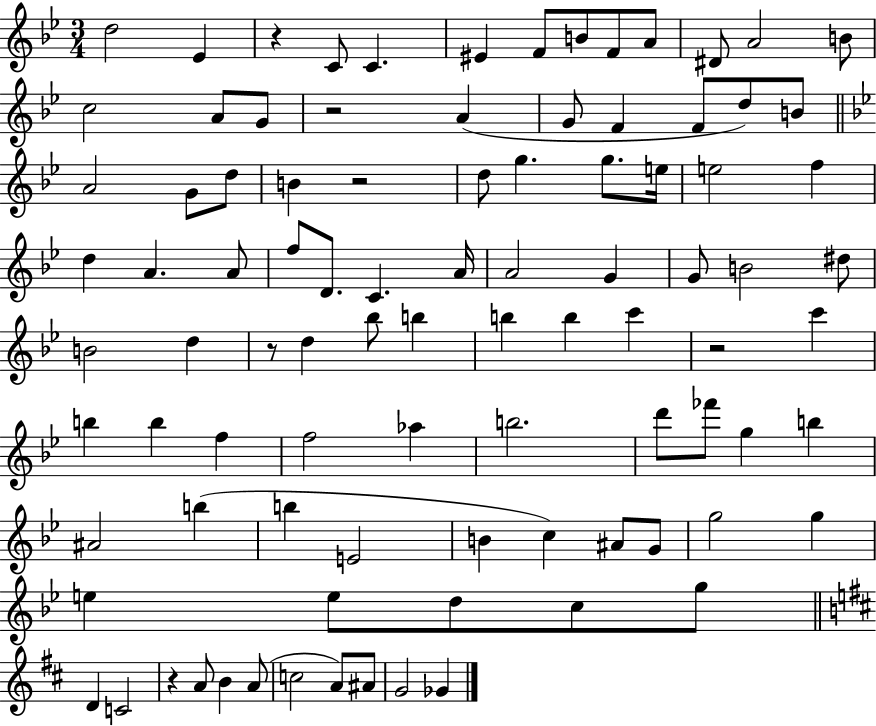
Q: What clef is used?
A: treble